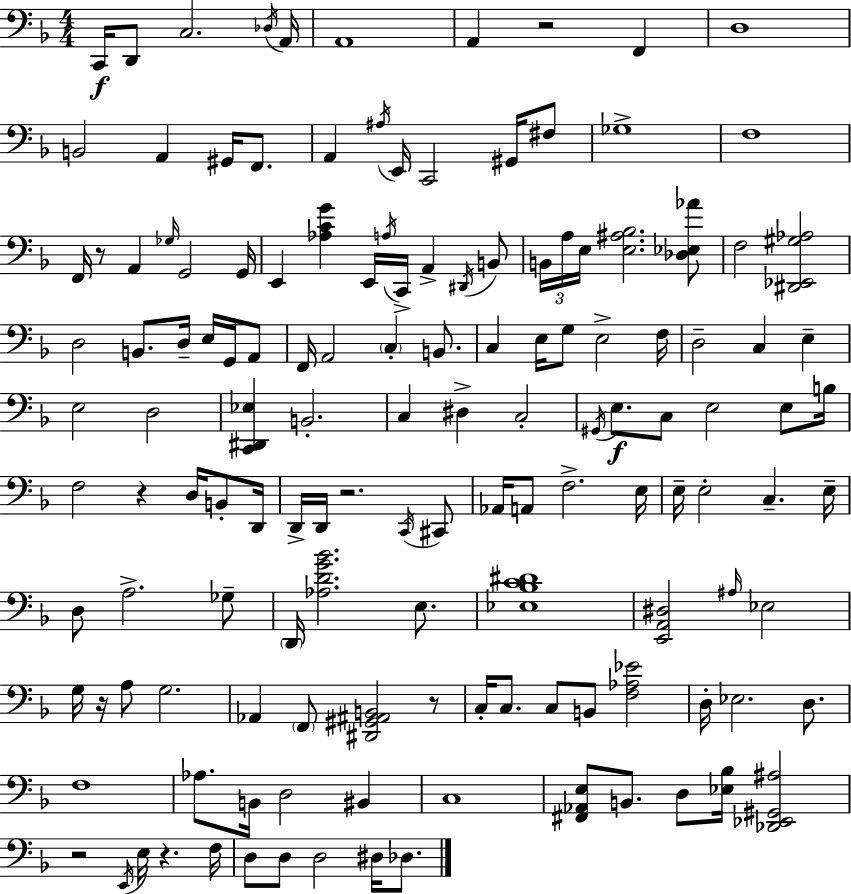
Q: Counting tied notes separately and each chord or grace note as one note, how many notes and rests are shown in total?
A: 139